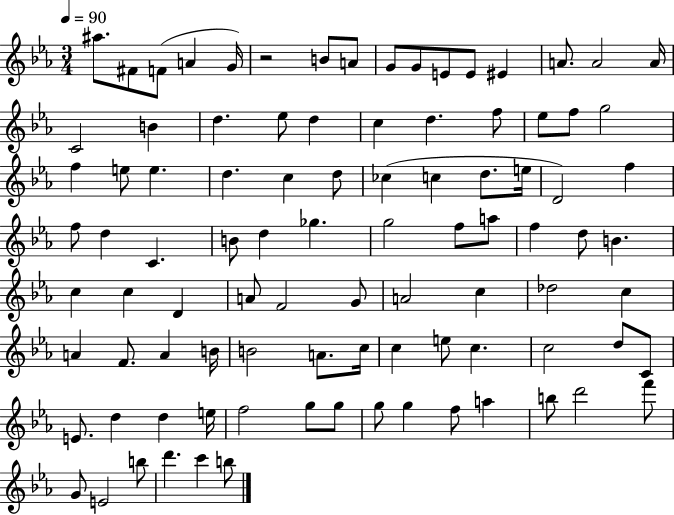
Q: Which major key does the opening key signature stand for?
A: Eb major